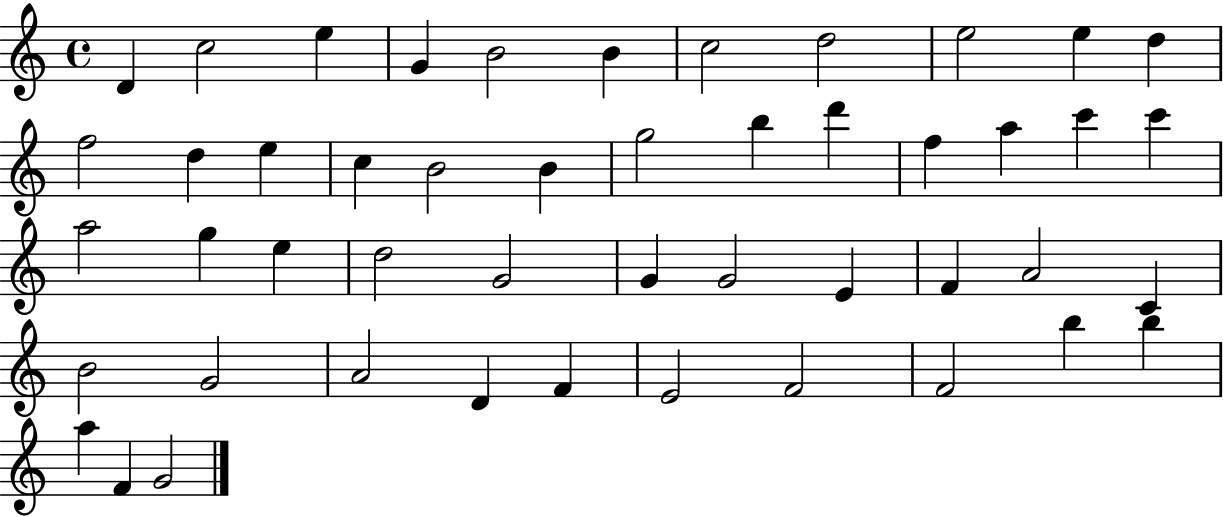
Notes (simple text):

D4/q C5/h E5/q G4/q B4/h B4/q C5/h D5/h E5/h E5/q D5/q F5/h D5/q E5/q C5/q B4/h B4/q G5/h B5/q D6/q F5/q A5/q C6/q C6/q A5/h G5/q E5/q D5/h G4/h G4/q G4/h E4/q F4/q A4/h C4/q B4/h G4/h A4/h D4/q F4/q E4/h F4/h F4/h B5/q B5/q A5/q F4/q G4/h